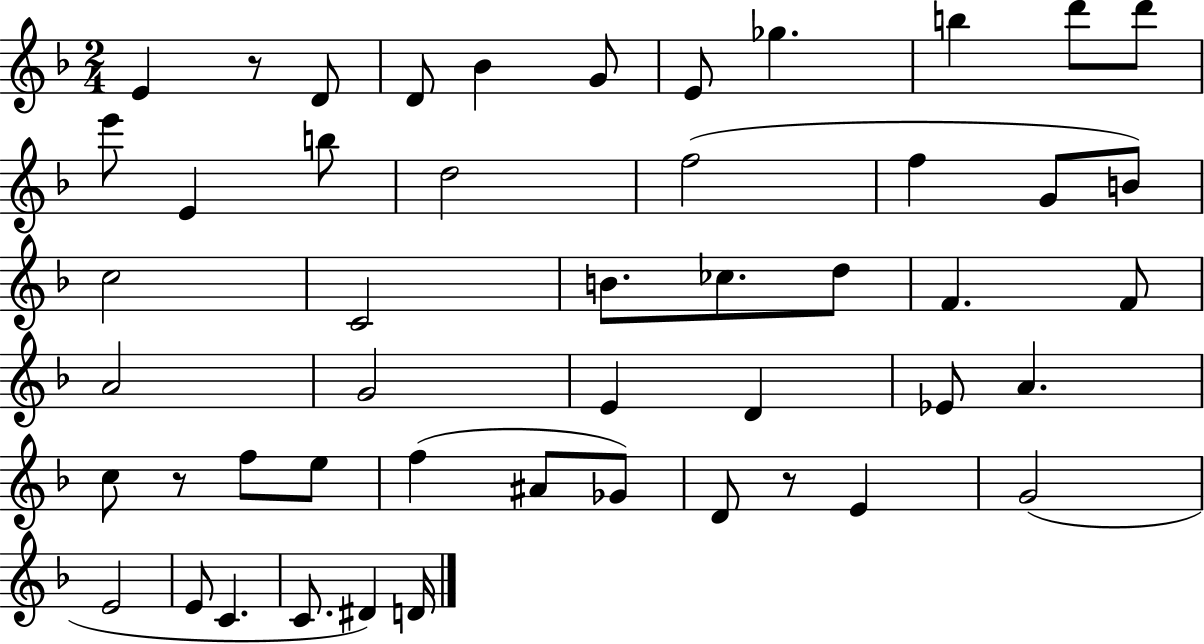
X:1
T:
M:2/4
L:1/8
K:F
E2 z D | D B2 G | E _g3 | =b2 d' d' |
e' E2 =b | d4 | (f4 | f2 G =B) |
c4 | C4 | =B3/2 _c3/2 d | F3 F |
A4 | G4 | E2 D2 | _E A3 |
c z f e | (f2 ^A _G) | D z E2 | (G4 |
E4 | E C3 | C3/2 ^D2) =D/2 |]